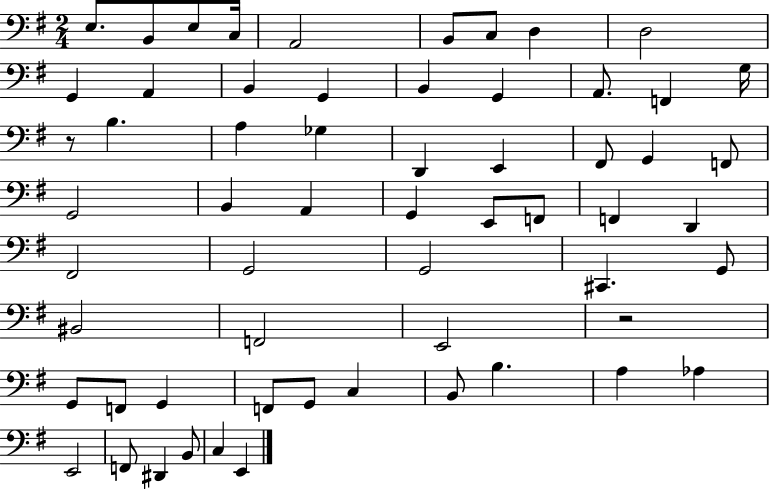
E3/e. B2/e E3/e C3/s A2/h B2/e C3/e D3/q D3/h G2/q A2/q B2/q G2/q B2/q G2/q A2/e. F2/q G3/s R/e B3/q. A3/q Gb3/q D2/q E2/q F#2/e G2/q F2/e G2/h B2/q A2/q G2/q E2/e F2/e F2/q D2/q F#2/h G2/h G2/h C#2/q. G2/e B#2/h F2/h E2/h R/h G2/e F2/e G2/q F2/e G2/e C3/q B2/e B3/q. A3/q Ab3/q E2/h F2/e D#2/q B2/e C3/q E2/q